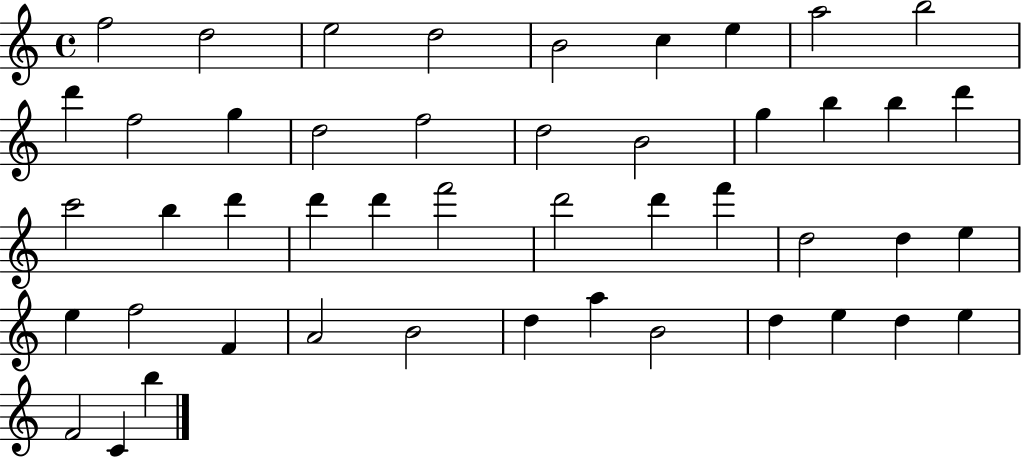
X:1
T:
M:C
L:1/8
K:C
f4 d4 | e4 d4 | B4 c2 e2 | a4 b4 |
d'2 f4 g2 | d4 f4 | d4 B4 | g2 b2 b2 d'2 |
c'4 b2 d'2 | d'2 d'2 f'4 | d'4 d'2 f'2 | d4 d2 e2 |
e2 f4 F2 | A4 B4 | d2 a2 B4 | d2 e2 d2 e2 |
F4 C2 b2 |]